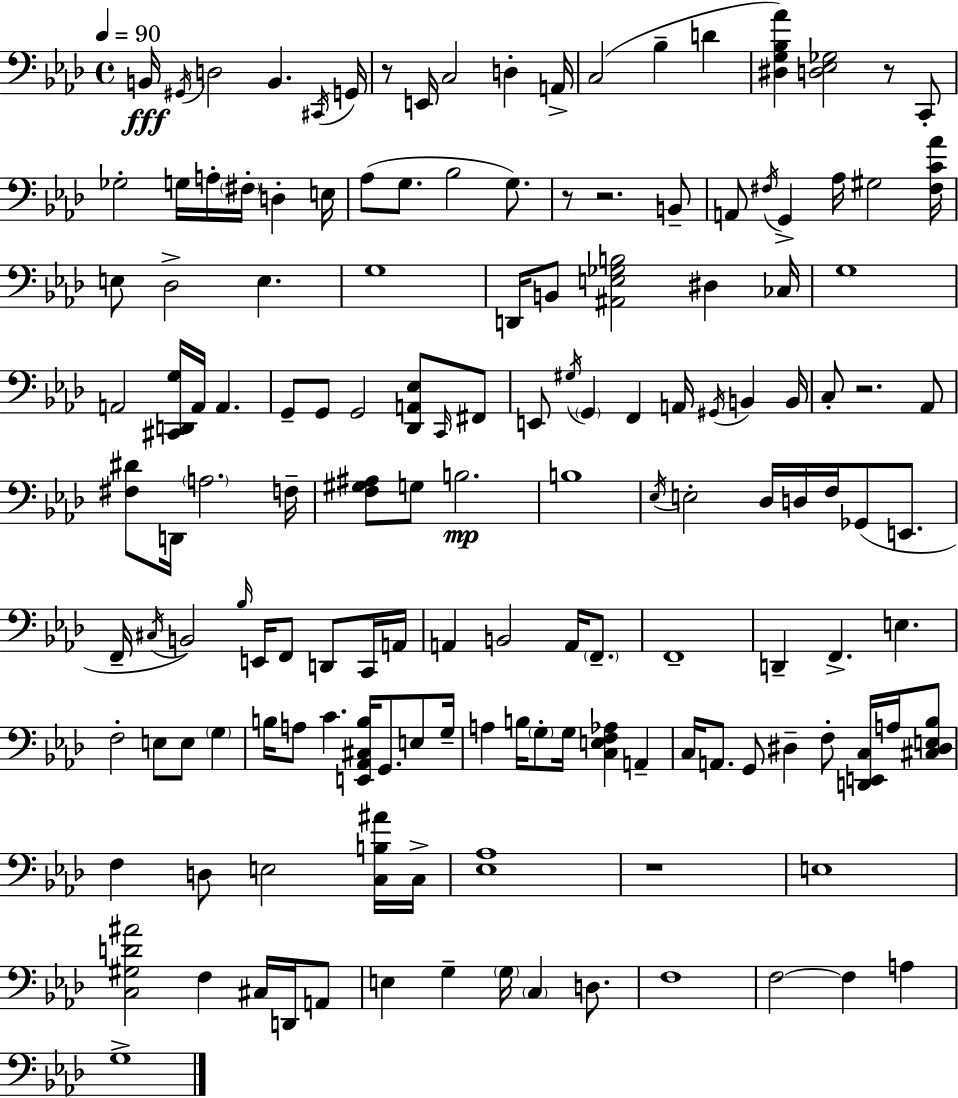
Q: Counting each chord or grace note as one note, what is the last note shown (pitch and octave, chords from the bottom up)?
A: G3